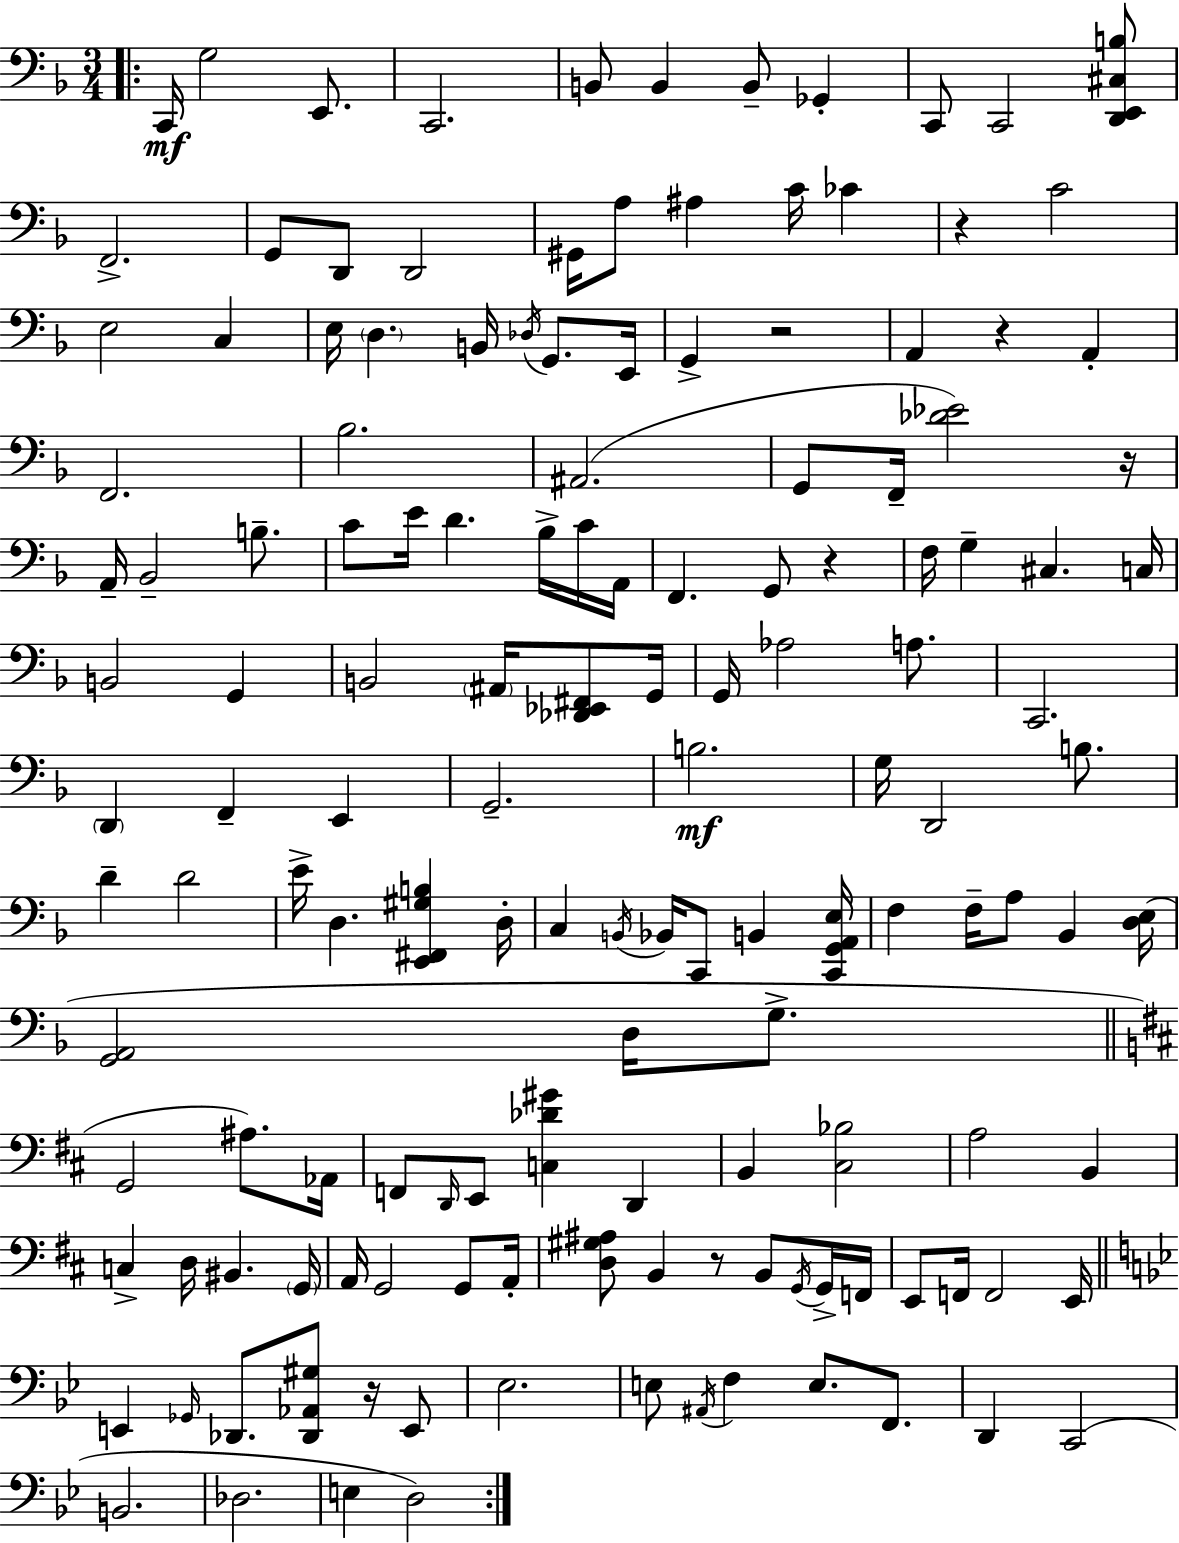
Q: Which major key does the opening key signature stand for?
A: F major